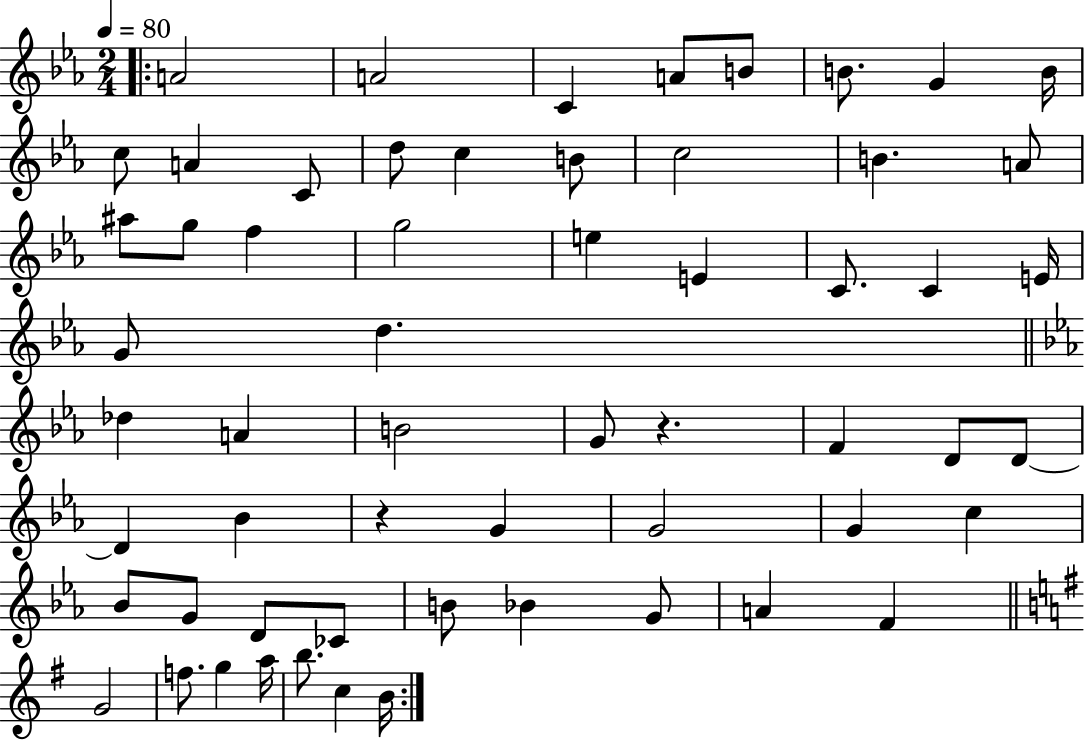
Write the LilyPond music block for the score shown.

{
  \clef treble
  \numericTimeSignature
  \time 2/4
  \key ees \major
  \tempo 4 = 80
  \repeat volta 2 { \bar ".|:" a'2 | a'2 | c'4 a'8 b'8 | b'8. g'4 b'16 | \break c''8 a'4 c'8 | d''8 c''4 b'8 | c''2 | b'4. a'8 | \break ais''8 g''8 f''4 | g''2 | e''4 e'4 | c'8. c'4 e'16 | \break g'8 d''4. | \bar "||" \break \key c \minor des''4 a'4 | b'2 | g'8 r4. | f'4 d'8 d'8~ | \break d'4 bes'4 | r4 g'4 | g'2 | g'4 c''4 | \break bes'8 g'8 d'8 ces'8 | b'8 bes'4 g'8 | a'4 f'4 | \bar "||" \break \key e \minor g'2 | f''8. g''4 a''16 | b''8. c''4 b'16 | }
}